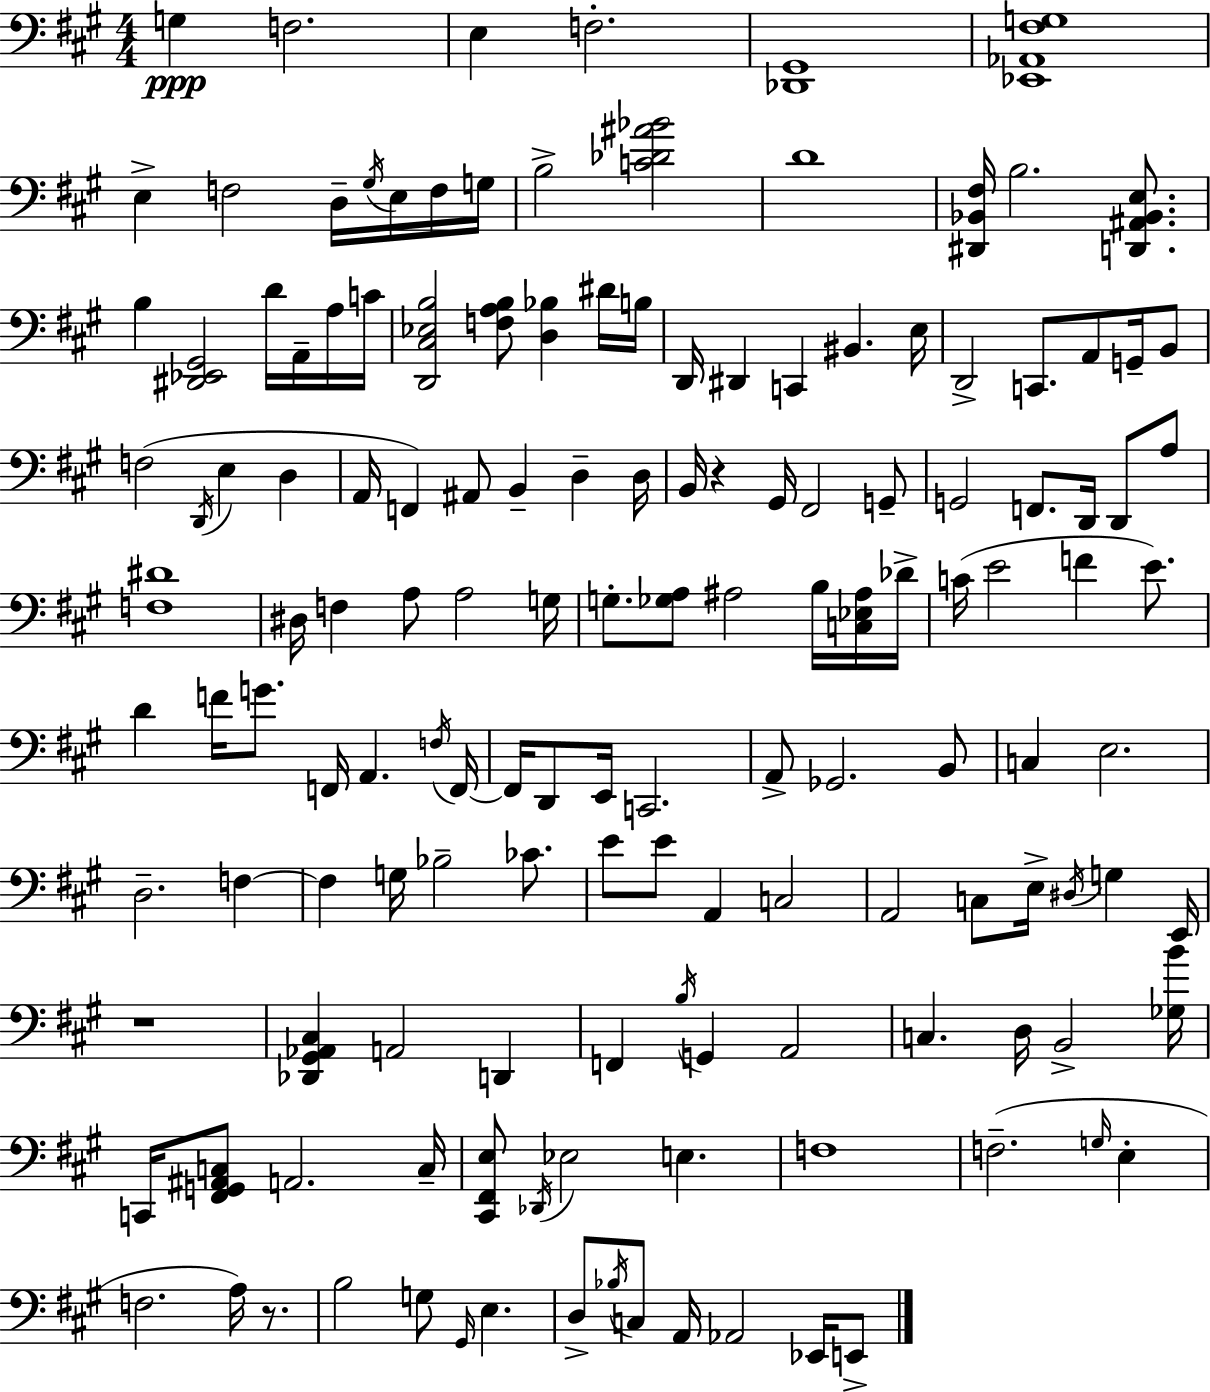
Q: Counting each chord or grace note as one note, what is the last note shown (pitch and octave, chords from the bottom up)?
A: E2